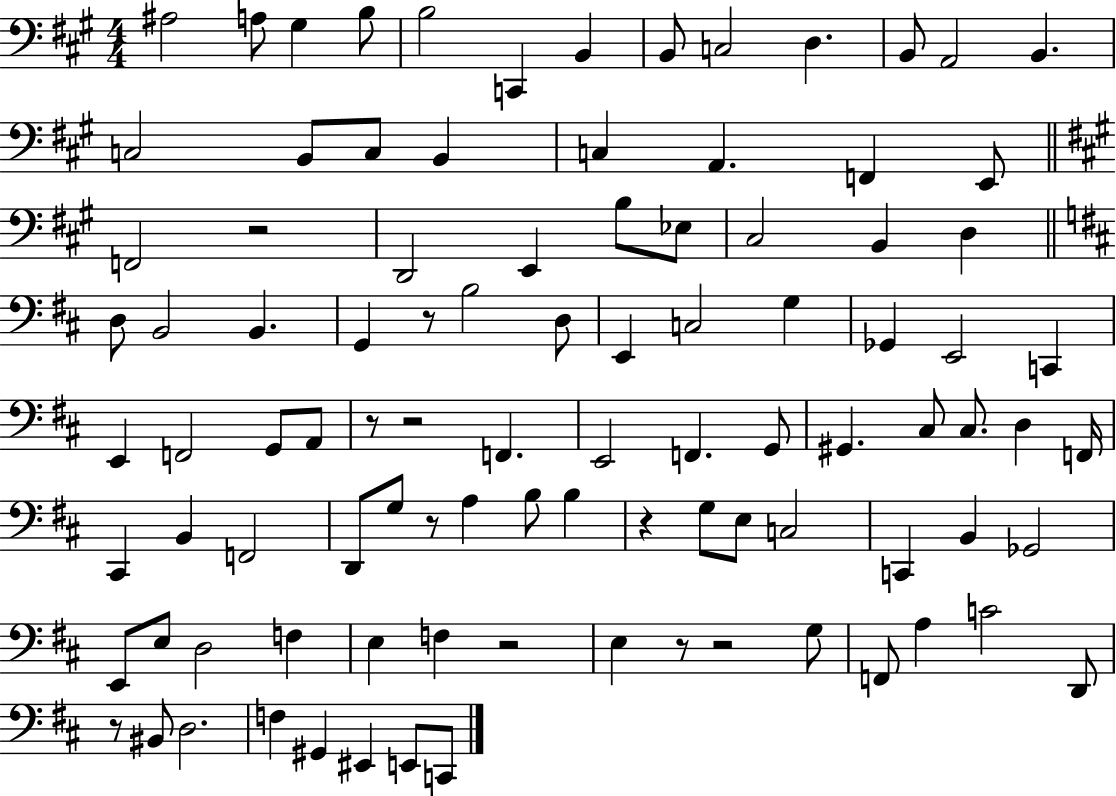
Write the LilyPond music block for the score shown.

{
  \clef bass
  \numericTimeSignature
  \time 4/4
  \key a \major
  ais2 a8 gis4 b8 | b2 c,4 b,4 | b,8 c2 d4. | b,8 a,2 b,4. | \break c2 b,8 c8 b,4 | c4 a,4. f,4 e,8 | \bar "||" \break \key a \major f,2 r2 | d,2 e,4 b8 ees8 | cis2 b,4 d4 | \bar "||" \break \key d \major d8 b,2 b,4. | g,4 r8 b2 d8 | e,4 c2 g4 | ges,4 e,2 c,4 | \break e,4 f,2 g,8 a,8 | r8 r2 f,4. | e,2 f,4. g,8 | gis,4. cis8 cis8. d4 f,16 | \break cis,4 b,4 f,2 | d,8 g8 r8 a4 b8 b4 | r4 g8 e8 c2 | c,4 b,4 ges,2 | \break e,8 e8 d2 f4 | e4 f4 r2 | e4 r8 r2 g8 | f,8 a4 c'2 d,8 | \break r8 bis,8 d2. | f4 gis,4 eis,4 e,8 c,8 | \bar "|."
}